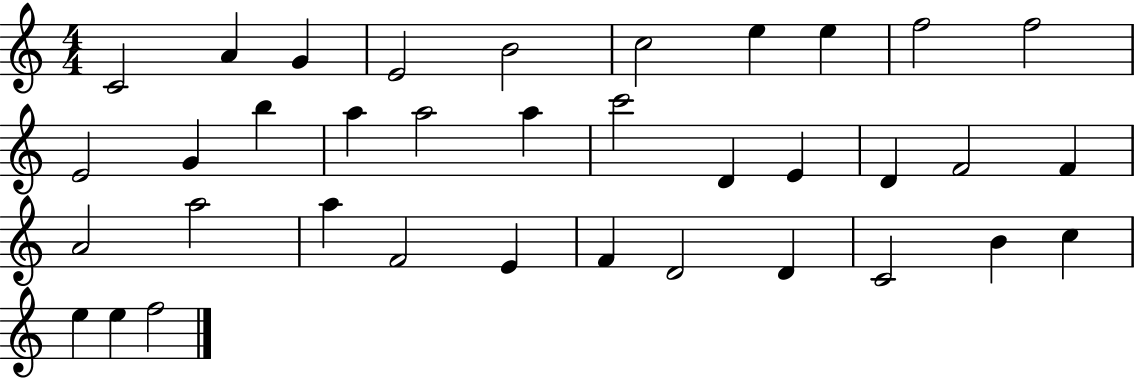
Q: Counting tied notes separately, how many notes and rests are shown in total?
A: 36